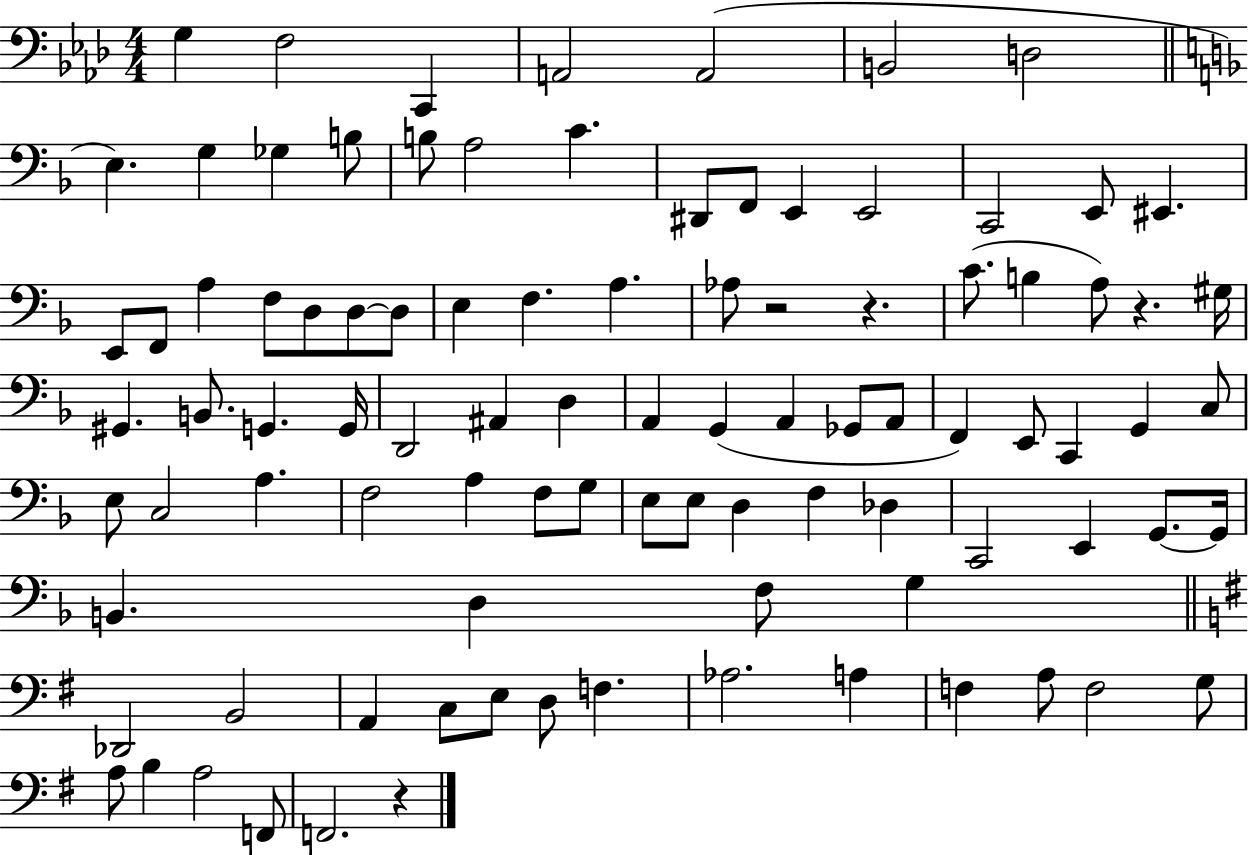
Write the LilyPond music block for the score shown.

{
  \clef bass
  \numericTimeSignature
  \time 4/4
  \key aes \major
  g4 f2 c,4 | a,2 a,2( | b,2 d2 | \bar "||" \break \key d \minor e4.) g4 ges4 b8 | b8 a2 c'4. | dis,8 f,8 e,4 e,2 | c,2 e,8 eis,4. | \break e,8 f,8 a4 f8 d8 d8~ d8 | e4 f4. a4. | aes8 r2 r4. | c'8.( b4 a8) r4. gis16 | \break gis,4. b,8. g,4. g,16 | d,2 ais,4 d4 | a,4 g,4( a,4 ges,8 a,8 | f,4) e,8 c,4 g,4 c8 | \break e8 c2 a4. | f2 a4 f8 g8 | e8 e8 d4 f4 des4 | c,2 e,4 g,8.~ g,16 | \break b,4. d4 f8 g4 | \bar "||" \break \key g \major des,2 b,2 | a,4 c8 e8 d8 f4. | aes2. a4 | f4 a8 f2 g8 | \break a8 b4 a2 f,8 | f,2. r4 | \bar "|."
}